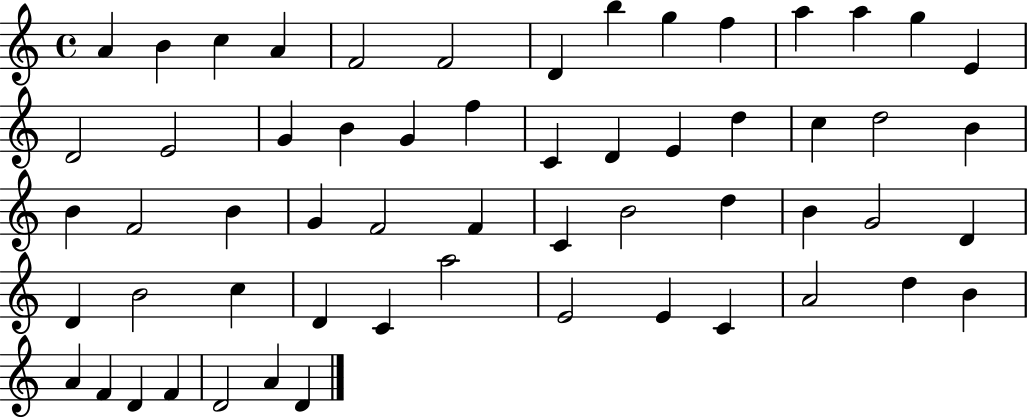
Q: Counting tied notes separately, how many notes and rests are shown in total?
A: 58